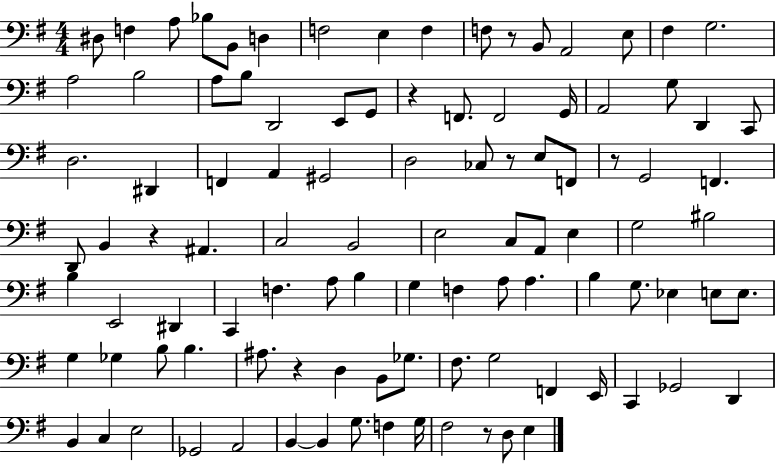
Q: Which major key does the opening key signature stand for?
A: G major